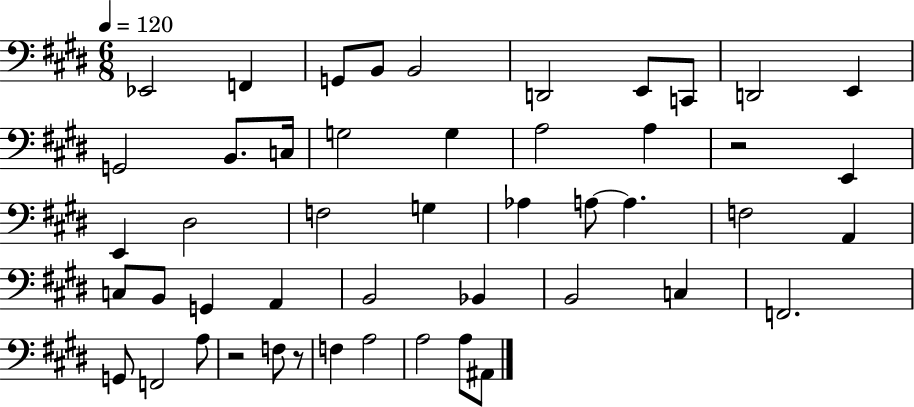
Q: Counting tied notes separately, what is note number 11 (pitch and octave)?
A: G2